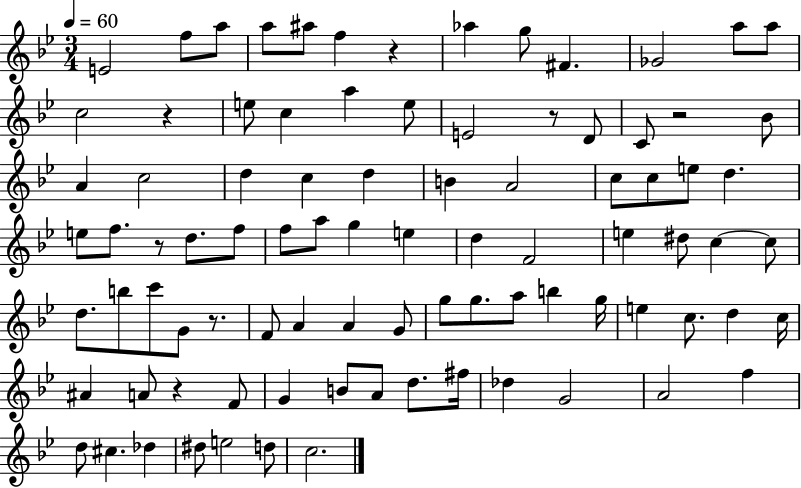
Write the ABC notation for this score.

X:1
T:
M:3/4
L:1/8
Q:1/4=60
K:Bb
=E4 f a | a ^a f2 z2 | _a2 g ^F3 | _G4 a a |
c4 z2 | =e c2 a2 =e | =E4 z D | C z4 B |
A2 c4 | d2 c2 d2 | =B2 A4 | c c =e d3 |
=e f3/2 z d3/2 f | f a g2 =e2 | d2 F4 | =e2 ^d c2- c |
d3/2 =b c' G z3/2 | F A2 A2 G | g g3/2 a =b2 g/2 | =e2 c3/2 d2 c/2 |
^A2 =A z2 F | G2 =B A d3/2 ^f/2 | _d2 G4 | A4 f2 |
d ^c3 _d2 | ^d =e4 =d | c6 |]